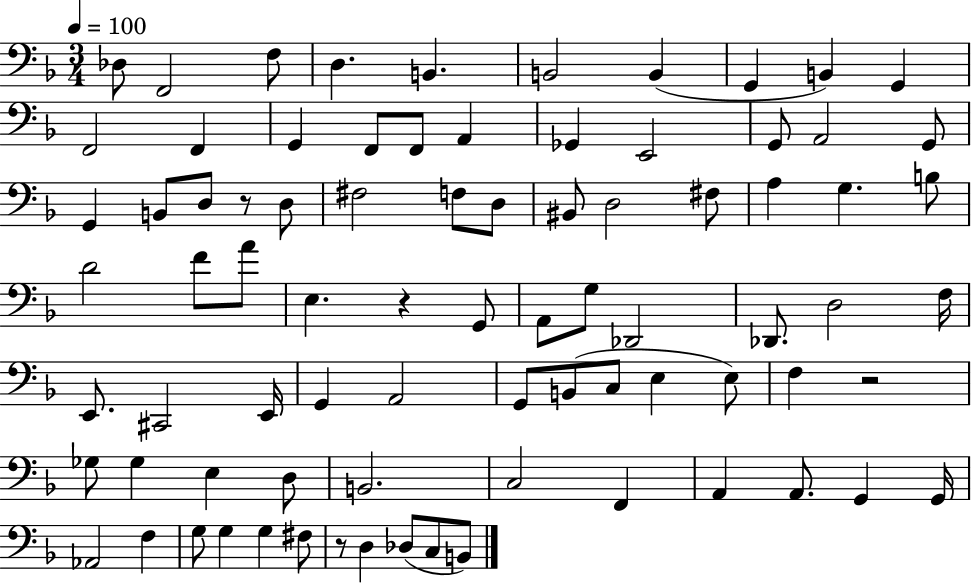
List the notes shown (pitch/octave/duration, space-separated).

Db3/e F2/h F3/e D3/q. B2/q. B2/h B2/q G2/q B2/q G2/q F2/h F2/q G2/q F2/e F2/e A2/q Gb2/q E2/h G2/e A2/h G2/e G2/q B2/e D3/e R/e D3/e F#3/h F3/e D3/e B#2/e D3/h F#3/e A3/q G3/q. B3/e D4/h F4/e A4/e E3/q. R/q G2/e A2/e G3/e Db2/h Db2/e. D3/h F3/s E2/e. C#2/h E2/s G2/q A2/h G2/e B2/e C3/e E3/q E3/e F3/q R/h Gb3/e Gb3/q E3/q D3/e B2/h. C3/h F2/q A2/q A2/e. G2/q G2/s Ab2/h F3/q G3/e G3/q G3/q F#3/e R/e D3/q Db3/e C3/e B2/e